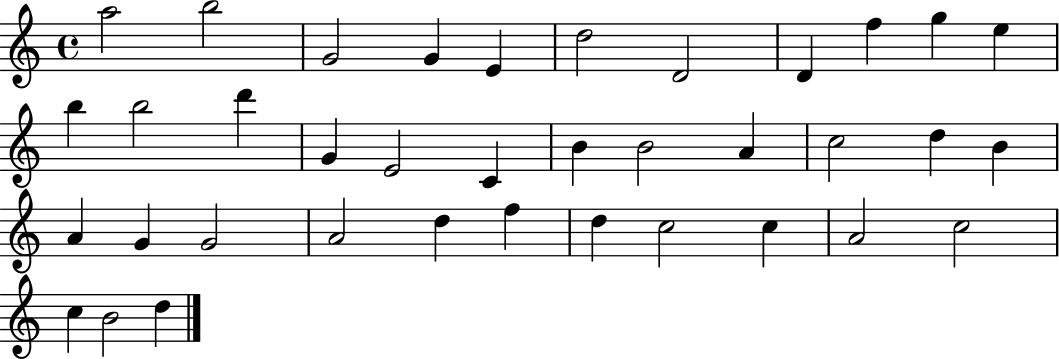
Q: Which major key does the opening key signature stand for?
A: C major